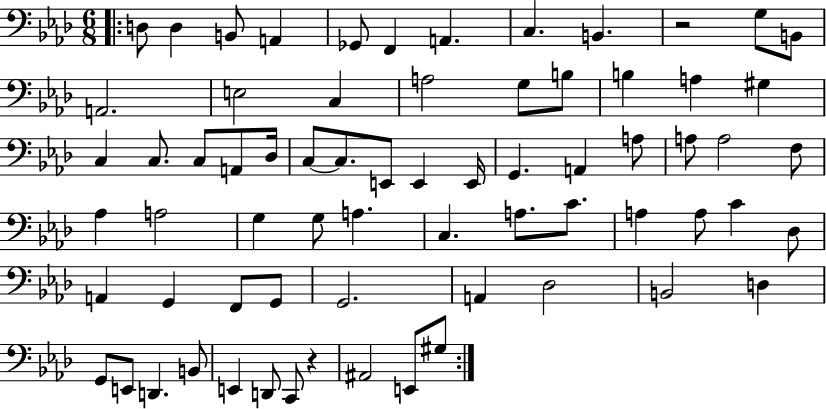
D3/e D3/q B2/e A2/q Gb2/e F2/q A2/q. C3/q. B2/q. R/h G3/e B2/e A2/h. E3/h C3/q A3/h G3/e B3/e B3/q A3/q G#3/q C3/q C3/e. C3/e A2/e Db3/s C3/e C3/e. E2/e E2/q E2/s G2/q. A2/q A3/e A3/e A3/h F3/e Ab3/q A3/h G3/q G3/e A3/q. C3/q. A3/e. C4/e. A3/q A3/e C4/q Db3/e A2/q G2/q F2/e G2/e G2/h. A2/q Db3/h B2/h D3/q G2/e E2/e D2/q. B2/e E2/q D2/e C2/e R/q A#2/h E2/e G#3/e